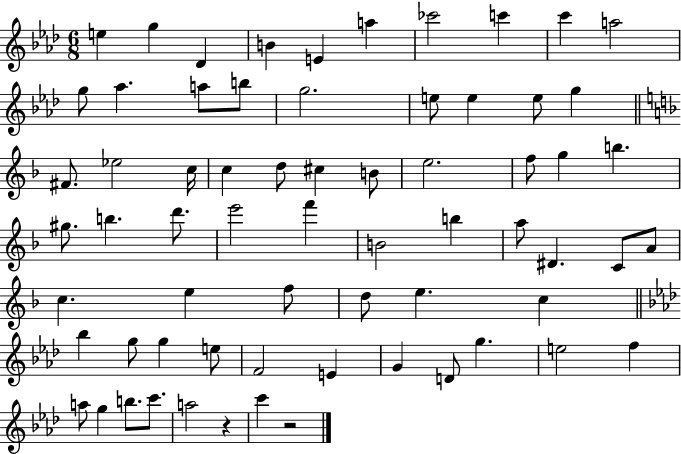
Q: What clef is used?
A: treble